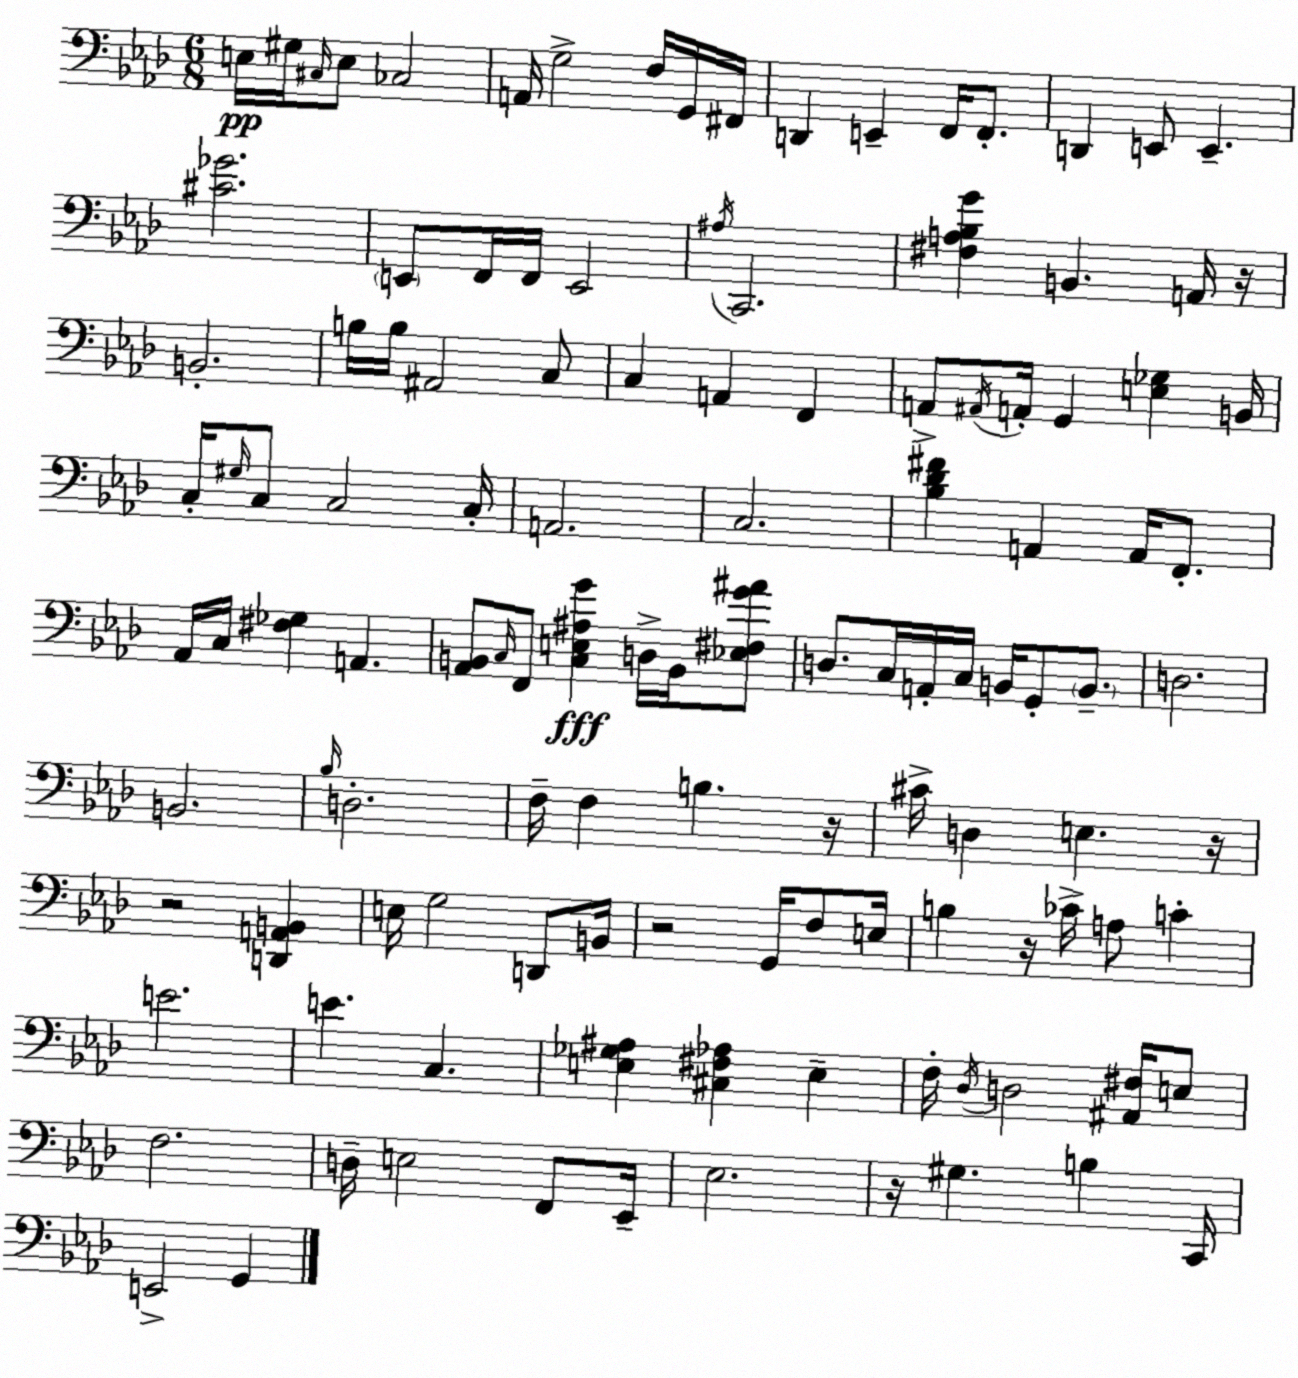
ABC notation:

X:1
T:
M:6/8
L:1/8
K:Ab clef=bass
!pp!=E,/2 ^G,/2 {^C,/2} =E, _C,4 | =A,,/2 !accent!G,4 F,/2 G,,/2 ^F,,/2 | =D,,2 !tenuto!=E,,2 F,,/2 .F,,3/2 | =D,,2 =E,, !tenuto!=E,,3 |
[^C_G]6 | =E,, F,,/2 F,,/2 =E,,4 | {/^A,/2} C,,6 | [^F,=A,B,G]2 =B,,3 =A,,/2 z/2 |
.=B,,6 | =B,/2 =B,/2 ^A,,4 C, | C,2 =A,,2 F,,2 | !accent!=A,, {/^A,,/2} .=A,,/2 G,,2 [=E,_G,]2 =B,,/2 |
.C,/2 {^G,/2} C, C,4 .C,/2 | =A,,6 | C,6 | [B,D^F]2 =A,,2 =A,,/2 .=F,,3/2 |
A,,/2 C,/2 [^F,_G,]2 =A,,3 | [A,,=B,,] {C,/2} F,, !fff![C,=E,^A,G]2 !accent!=D,/2 =B,,/2 [_E,^F,G^A] | =D,3/2 C,/2 .=A,,/2 C,/2 =B,,/2 .G,, !tenuto!=B,,3/2 | =D,6 |
=B,,6 | {B,/2} .=D,6 | !tenuto!F,/2 F,2 =B,3 z/2 | !accent!^C/2 =D,2 =E,3 z/2 |
z4 [=D,,=A,,=B,,]2 | =E,/2 G,4 =D,, =B,,/2 | z4 G,,/2 F, =E,/2 | =B,2 z/2 !accent!_C/2 =A, .=C2 |
=E6 | =E3 C,3 | [=E,_G,^A,]2 [^C,^F,_A,]2 !tenuto!=E,2 | .F,/2 {/D,/2} =D,4 [^A,,^F,]/2 =E, |
F,6 | !tenuto!=D,/2 =E,4 F,, !tenuto!_E,,/2 | E,6 | z/2 ^G,3 =B,2 C,,/2 |
!accent!=E,,4 G,,2 |]